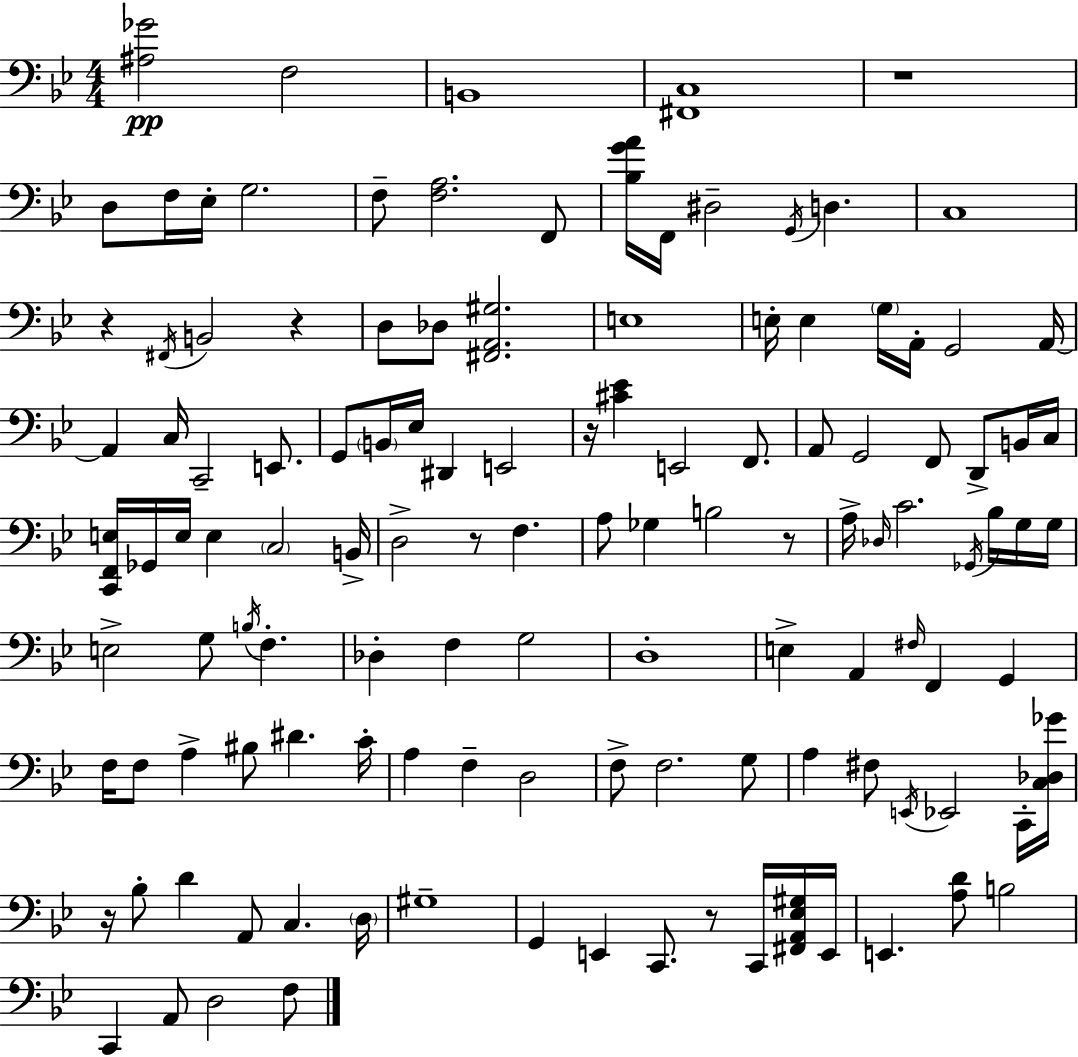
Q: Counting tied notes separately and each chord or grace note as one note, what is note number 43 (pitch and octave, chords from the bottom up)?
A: G2